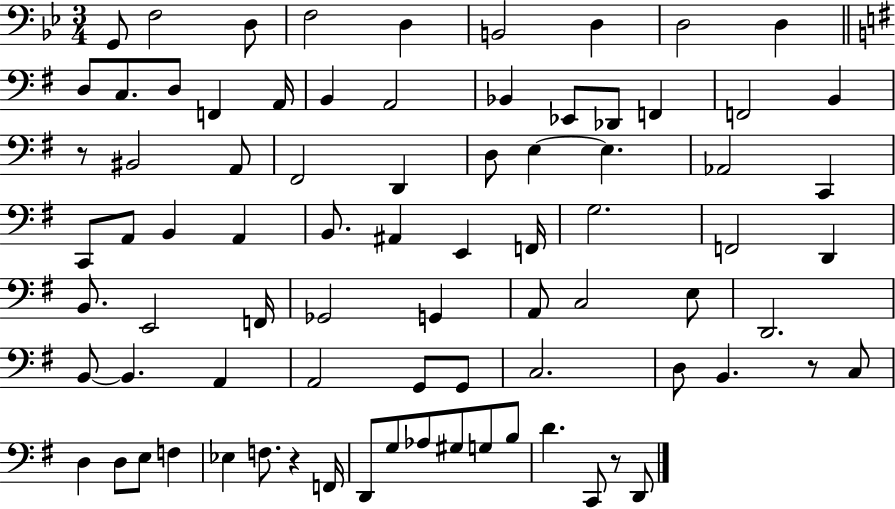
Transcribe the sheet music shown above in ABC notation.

X:1
T:
M:3/4
L:1/8
K:Bb clef=bass
G,, F,4 D, | F,4 D,2 | =B,,4 D,2 | D,4 D,2 ||
K:G clef=bass
D, C,3/2 D, =F,,2 A,,/2 | B,,2 A,,4 | _B,,2 _E,, _D,, =F,,2 | =F,,4 B,,2 |
z ^B,,4 A,, | F,,4 D,,2 | D, E,2- E,3 | _A,,4 C,,2 |
C,, A,, B,,2 A,,2 | B,,3/2 ^A,,2 E,,2 =F,,/2 | G,6 | =F,,4 D,,2 |
B,,3/2 E,,4 =F,,/2 | _G,,4 =G,,2 | A,, C,4 E, | D,,6 |
B,,- B,,3 A,,2 | A,,4 G,, G,, | C,6 | D, B,,3 z C, |
D,2 D, E, =F,2 | _E,2 =F,3/2 z2 =F,,/2 | D,, G, _A, ^G, =G, B, | D3 C,, z D,, |]